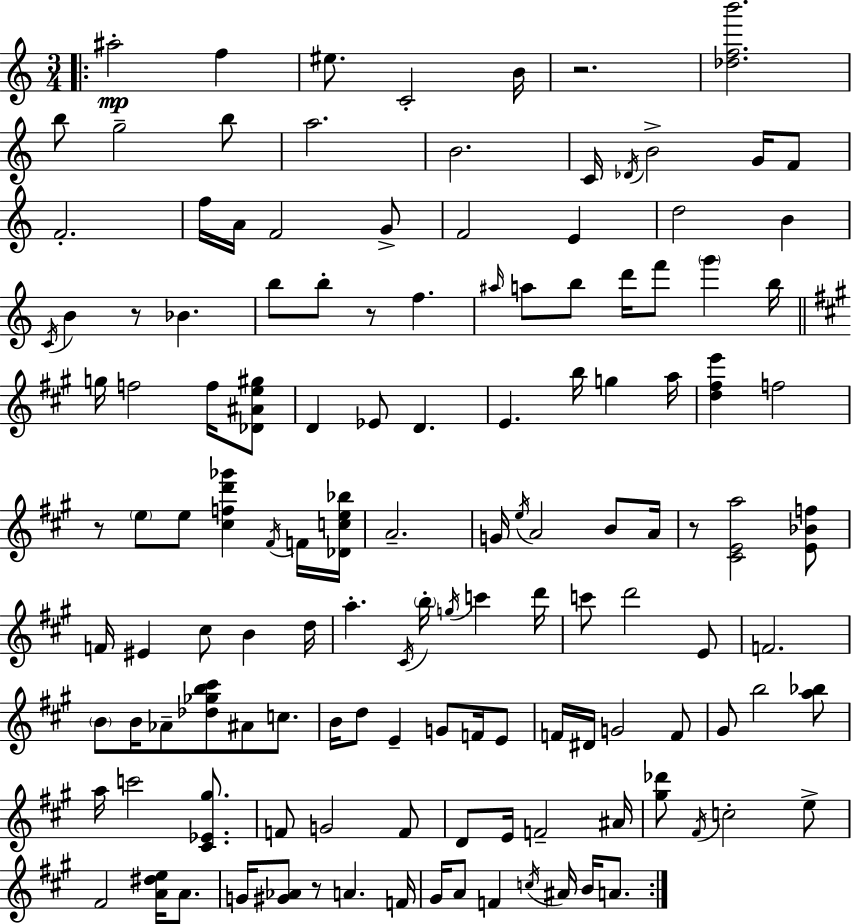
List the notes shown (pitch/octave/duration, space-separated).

A#5/h F5/q E#5/e. C4/h B4/s R/h. [Db5,F5,B6]/h. B5/e G5/h B5/e A5/h. B4/h. C4/s {Db4/s} B4/h G4/s F4/e F4/h. F5/s A4/s F4/h G4/e F4/h E4/q D5/h B4/q {C4/s} B4/q R/e Bb4/q. B5/e B5/e R/e F5/q. {A#5/s} A5/e B5/e D6/s F6/e G6/q B5/s G5/s F5/h F5/s [Db4,A#4,E5,G#5]/e D4/q Eb4/e D4/q. E4/q. B5/s G5/q A5/s [D5,F#5,E6]/q F5/h R/e E5/e E5/e [C#5,F5,D6,Gb6]/q {F#4/s} F4/s [Db4,C5,E5,Bb5]/s A4/h. G4/s {E5/s} A4/h B4/e A4/s R/e [C#4,E4,A5]/h [E4,Bb4,F5]/e F4/s E#4/q C#5/e B4/q D5/s A5/q. {C#4/s} B5/s {G5/s} C6/q D6/s C6/e D6/h E4/e F4/h. B4/e B4/s Ab4/e [Db5,Gb5,B5,C#6]/e A#4/e C5/e. B4/s D5/e E4/q G4/e F4/s E4/e F4/s D#4/s G4/h F4/e G#4/e B5/h [A5,Bb5]/e A5/s C6/h [C#4,Eb4,G#5]/e. F4/e G4/h F4/e D4/e E4/s F4/h A#4/s [G#5,Db6]/e {F#4/s} C5/h E5/e F#4/h [A4,D#5,E5]/s A4/e. G4/s [G#4,Ab4]/e R/e A4/q. F4/s G#4/s A4/e F4/q {C5/s} A#4/s B4/s A4/e.